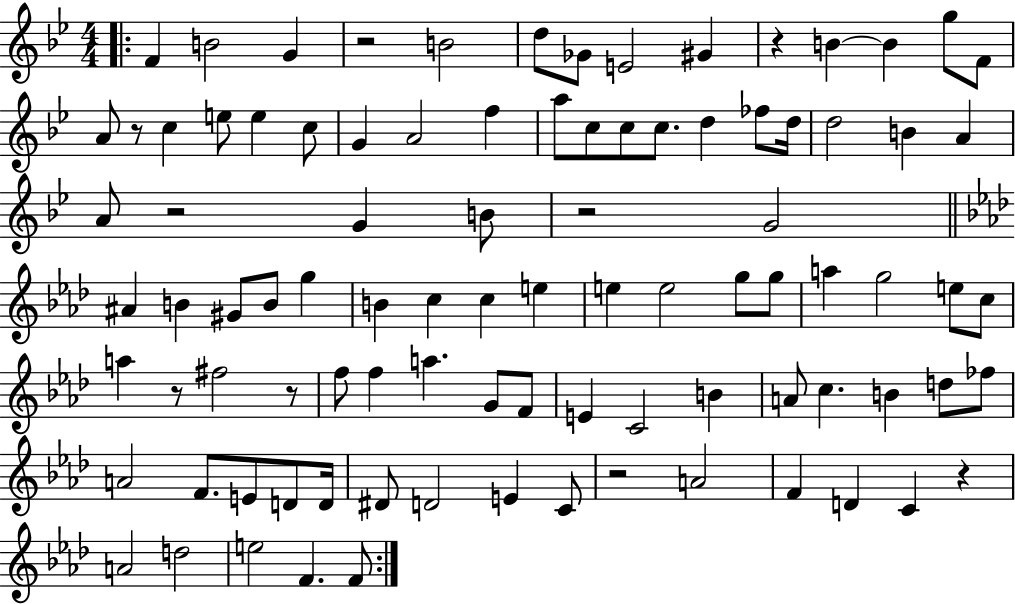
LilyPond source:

{
  \clef treble
  \numericTimeSignature
  \time 4/4
  \key bes \major
  \repeat volta 2 { \bar ".|:" f'4 b'2 g'4 | r2 b'2 | d''8 ges'8 e'2 gis'4 | r4 b'4~ b'4 g''8 f'8 | \break a'8 r8 c''4 e''8 e''4 c''8 | g'4 a'2 f''4 | a''8 c''8 c''8 c''8. d''4 fes''8 d''16 | d''2 b'4 a'4 | \break a'8 r2 g'4 b'8 | r2 g'2 | \bar "||" \break \key aes \major ais'4 b'4 gis'8 b'8 g''4 | b'4 c''4 c''4 e''4 | e''4 e''2 g''8 g''8 | a''4 g''2 e''8 c''8 | \break a''4 r8 fis''2 r8 | f''8 f''4 a''4. g'8 f'8 | e'4 c'2 b'4 | a'8 c''4. b'4 d''8 fes''8 | \break a'2 f'8. e'8 d'8 d'16 | dis'8 d'2 e'4 c'8 | r2 a'2 | f'4 d'4 c'4 r4 | \break a'2 d''2 | e''2 f'4. f'8 | }
}